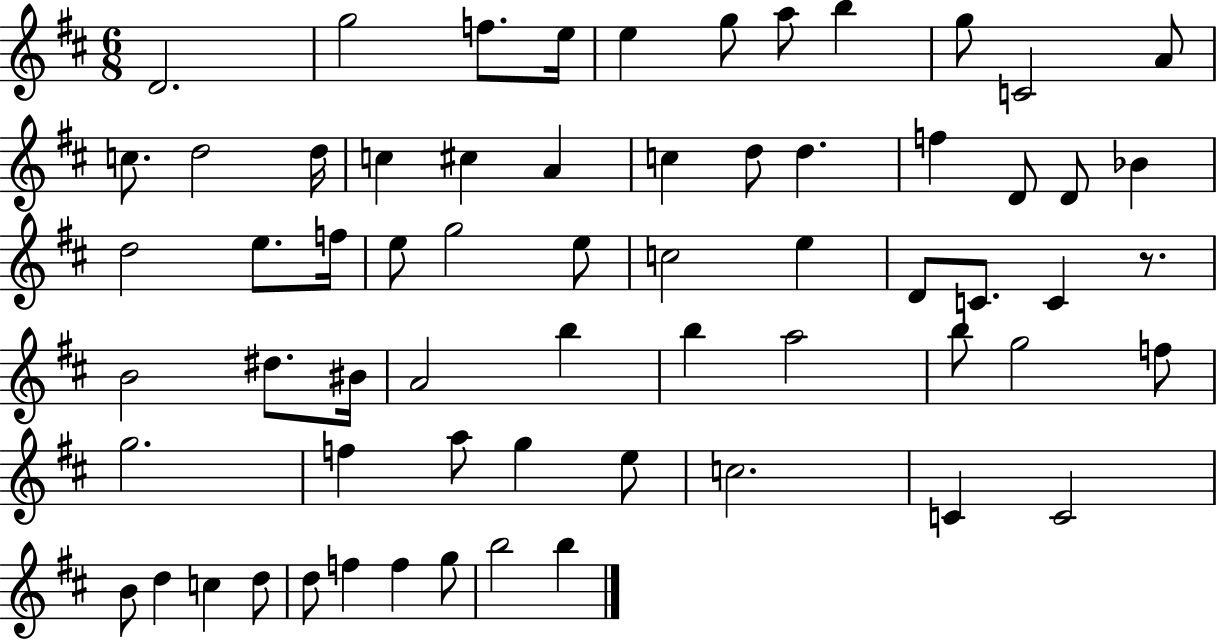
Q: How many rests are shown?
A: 1